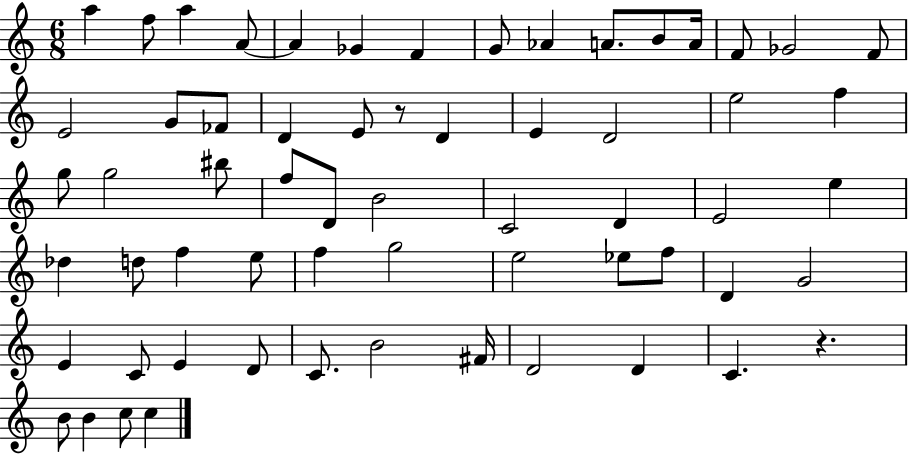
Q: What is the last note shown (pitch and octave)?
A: C5